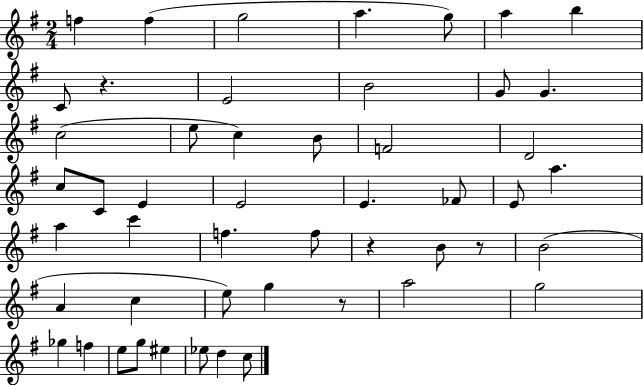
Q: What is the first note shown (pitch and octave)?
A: F5